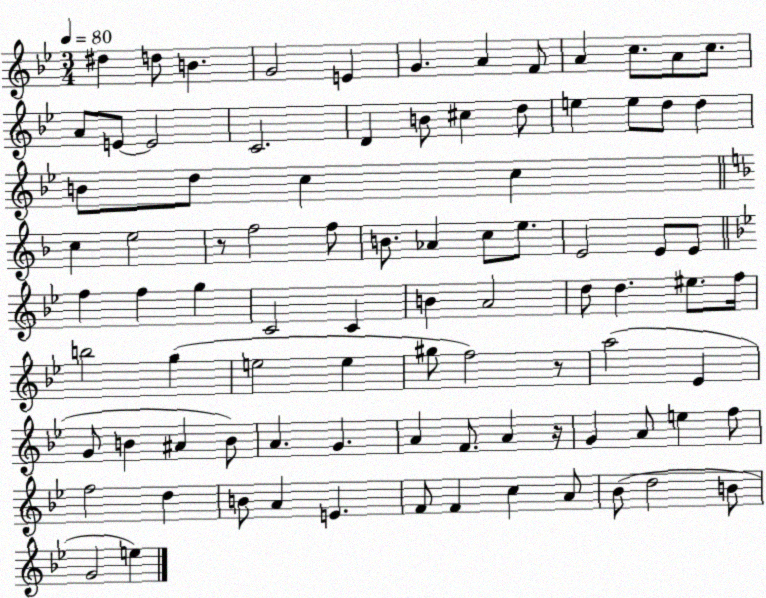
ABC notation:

X:1
T:
M:3/4
L:1/8
Q:1/4=80
K:Bb
^d2 =d =B3 | G4 =E2 | G3 A2 F | A2 c3/2 A c3/2 |
A =E- =E4 | C6 | D2 =B ^c2 d | =e2 =e d d2 |
=B d c2 c2 ||
K:F
c2 e4 | z f4 f | =B3/2 _A2 c e3/2 | E4 E E ||
K:Gm
f2 f2 g2 | C4 C2 | =B2 A4 | d d3 ^e3/2 f/2 |
=b4 (g2 | =e4 =e2 | ^g f4) z | (a4 E2 |
G =B2 ^A2 =B) | A3 G3 | A2 F3/2 A2 z/2 | G2 A =e2 f |
f4 d2 | =B A2 =E3 | F F2 c2 A | (B d4 =B |
G4 =e2) |]